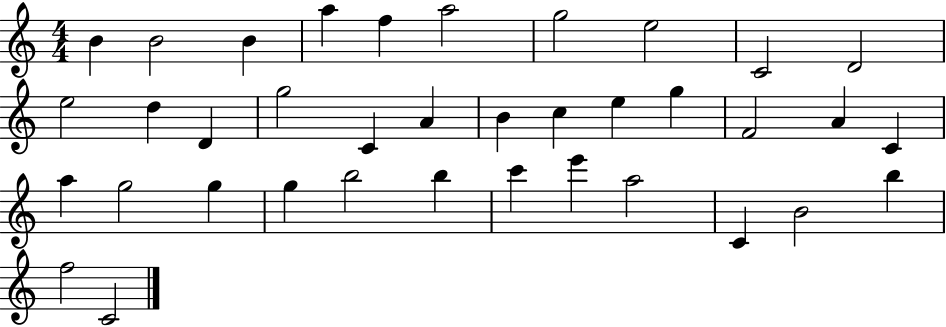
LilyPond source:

{
  \clef treble
  \numericTimeSignature
  \time 4/4
  \key c \major
  b'4 b'2 b'4 | a''4 f''4 a''2 | g''2 e''2 | c'2 d'2 | \break e''2 d''4 d'4 | g''2 c'4 a'4 | b'4 c''4 e''4 g''4 | f'2 a'4 c'4 | \break a''4 g''2 g''4 | g''4 b''2 b''4 | c'''4 e'''4 a''2 | c'4 b'2 b''4 | \break f''2 c'2 | \bar "|."
}